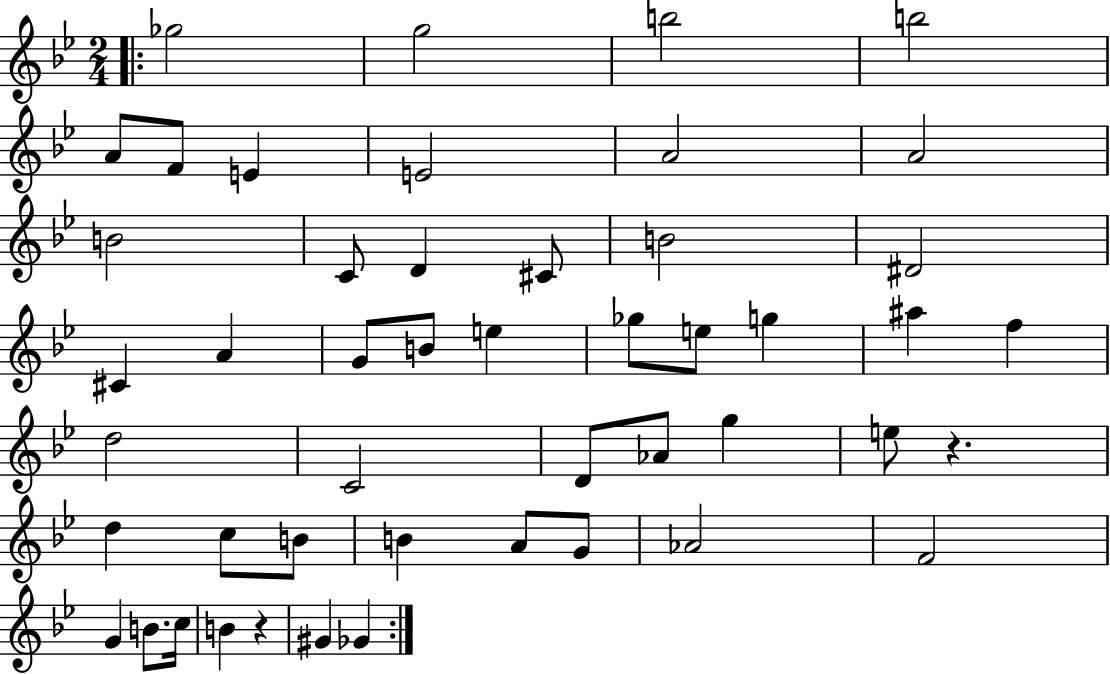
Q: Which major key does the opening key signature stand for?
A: Bb major